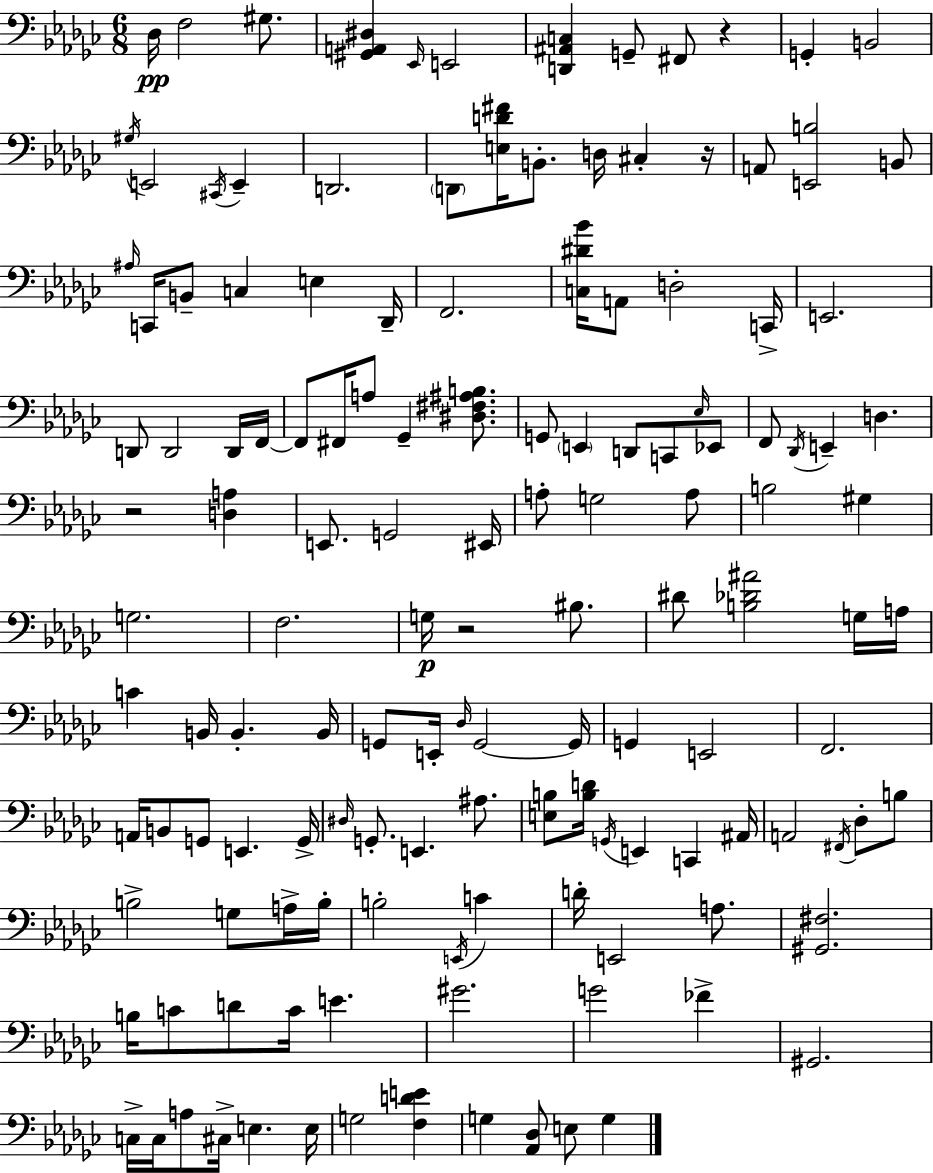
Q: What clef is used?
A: bass